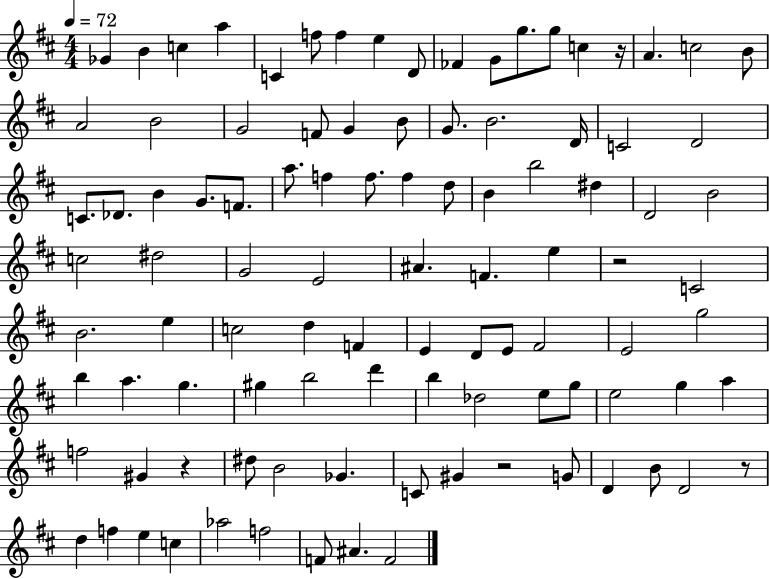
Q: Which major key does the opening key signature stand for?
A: D major